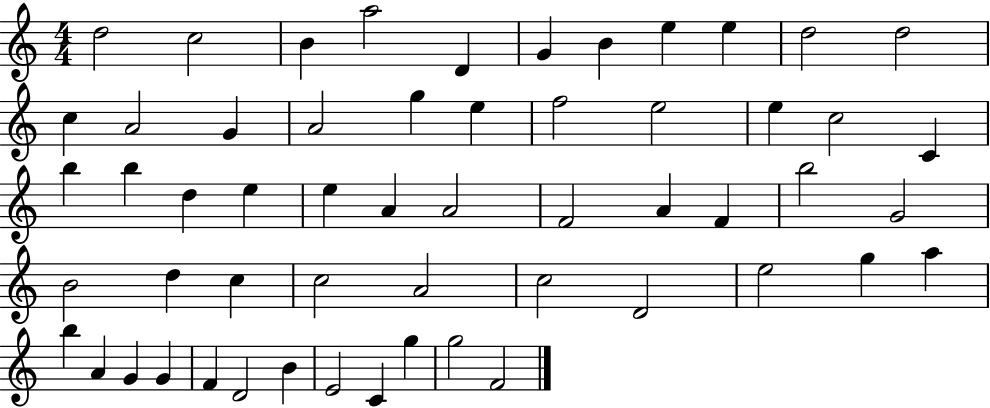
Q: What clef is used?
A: treble